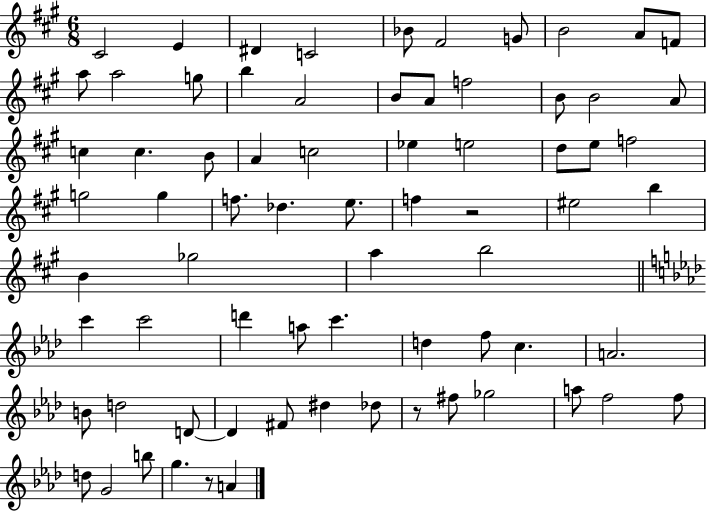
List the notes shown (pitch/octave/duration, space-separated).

C#4/h E4/q D#4/q C4/h Bb4/e F#4/h G4/e B4/h A4/e F4/e A5/e A5/h G5/e B5/q A4/h B4/e A4/e F5/h B4/e B4/h A4/e C5/q C5/q. B4/e A4/q C5/h Eb5/q E5/h D5/e E5/e F5/h G5/h G5/q F5/e. Db5/q. E5/e. F5/q R/h E#5/h B5/q B4/q Gb5/h A5/q B5/h C6/q C6/h D6/q A5/e C6/q. D5/q F5/e C5/q. A4/h. B4/e D5/h D4/e D4/q F#4/e D#5/q Db5/e R/e F#5/e Gb5/h A5/e F5/h F5/e D5/e G4/h B5/e G5/q. R/e A4/q